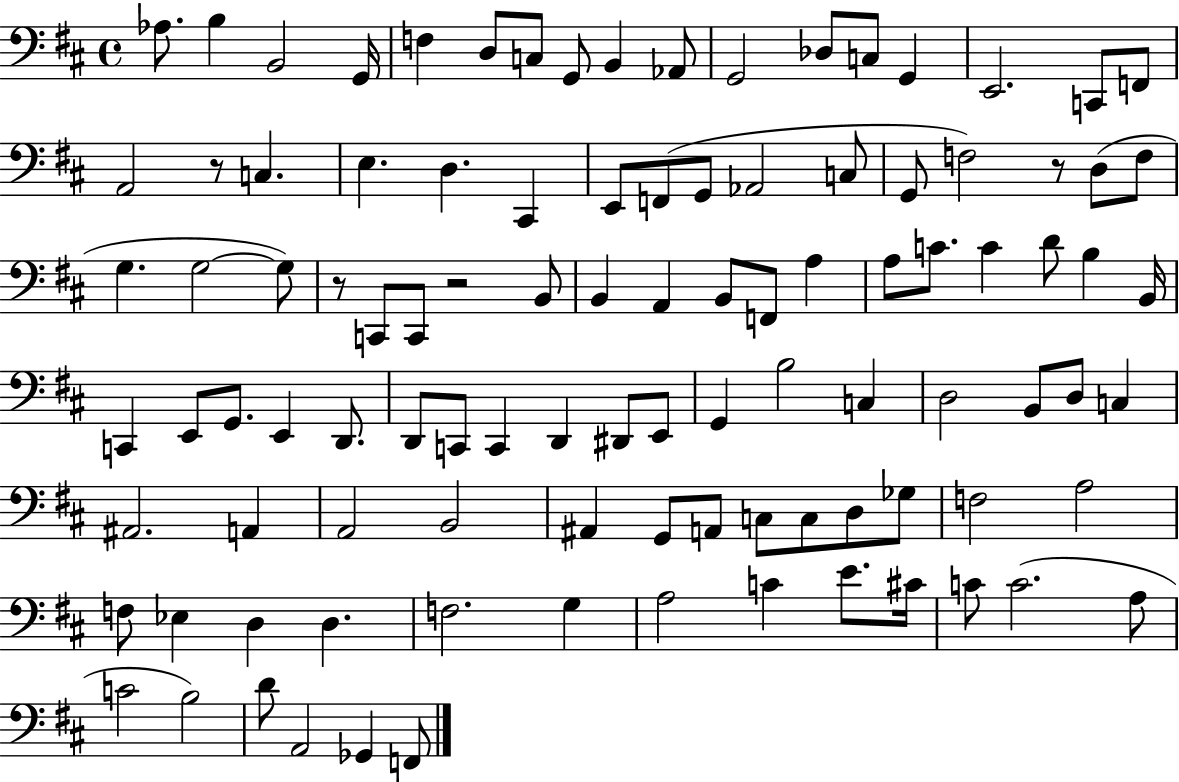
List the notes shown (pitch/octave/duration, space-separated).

Ab3/e. B3/q B2/h G2/s F3/q D3/e C3/e G2/e B2/q Ab2/e G2/h Db3/e C3/e G2/q E2/h. C2/e F2/e A2/h R/e C3/q. E3/q. D3/q. C#2/q E2/e F2/e G2/e Ab2/h C3/e G2/e F3/h R/e D3/e F3/e G3/q. G3/h G3/e R/e C2/e C2/e R/h B2/e B2/q A2/q B2/e F2/e A3/q A3/e C4/e. C4/q D4/e B3/q B2/s C2/q E2/e G2/e. E2/q D2/e. D2/e C2/e C2/q D2/q D#2/e E2/e G2/q B3/h C3/q D3/h B2/e D3/e C3/q A#2/h. A2/q A2/h B2/h A#2/q G2/e A2/e C3/e C3/e D3/e Gb3/e F3/h A3/h F3/e Eb3/q D3/q D3/q. F3/h. G3/q A3/h C4/q E4/e. C#4/s C4/e C4/h. A3/e C4/h B3/h D4/e A2/h Gb2/q F2/e